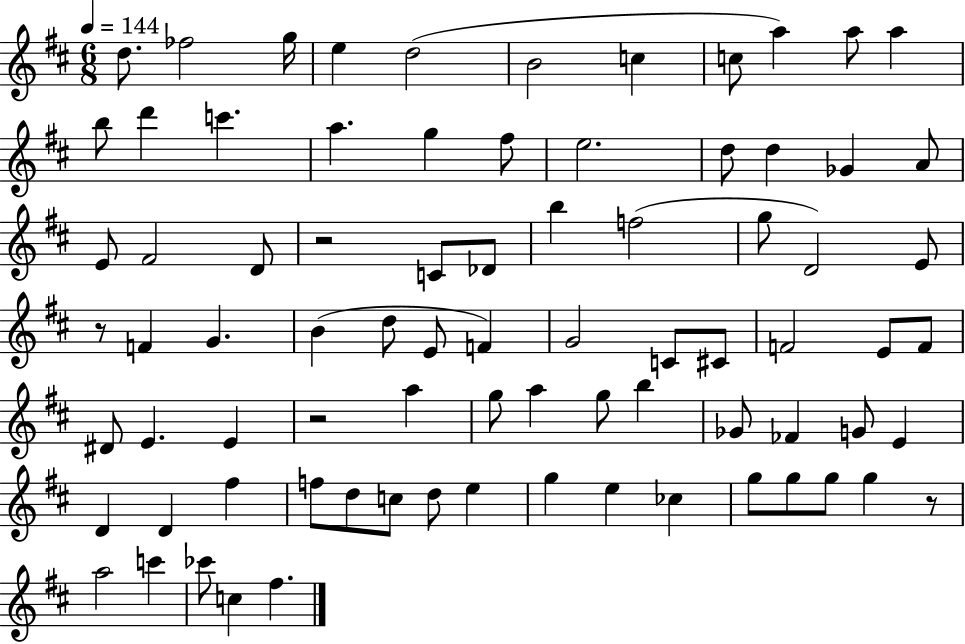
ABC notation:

X:1
T:
M:6/8
L:1/8
Q:1/4=144
K:D
d3/2 _f4 g/2 | e2 (d4 | B4 =c2 | =c a2) a a2 |
b d'2 =c'3 | a3 g2 f | e6 | d d2 _G2 A |
E F4 D | z4 =C _D | b2 (=f4 | g D4) E |
z =F2 G3 | (B2 d E =F2) | G4 =C ^C | =F4 E =F |
^D E3 E2 | z4 a2 | g a2 g b2 | _G _F2 =G E2 |
D2 D2 f2 | =f d =c d e2 | g2 e2 _c2 | g g g g2 z |
a4 =c'2 | _c' =c2 f3 |]